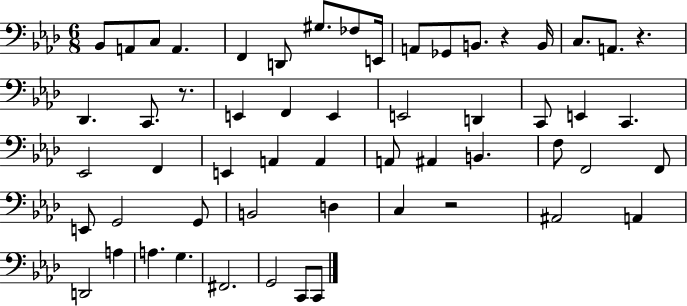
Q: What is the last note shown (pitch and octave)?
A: C2